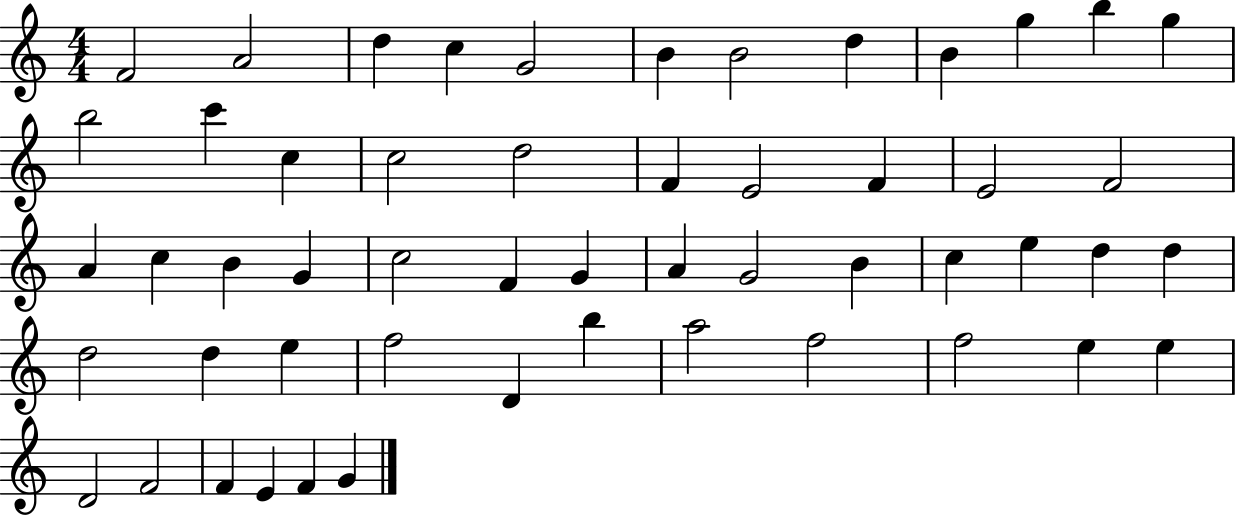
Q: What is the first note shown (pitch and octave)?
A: F4